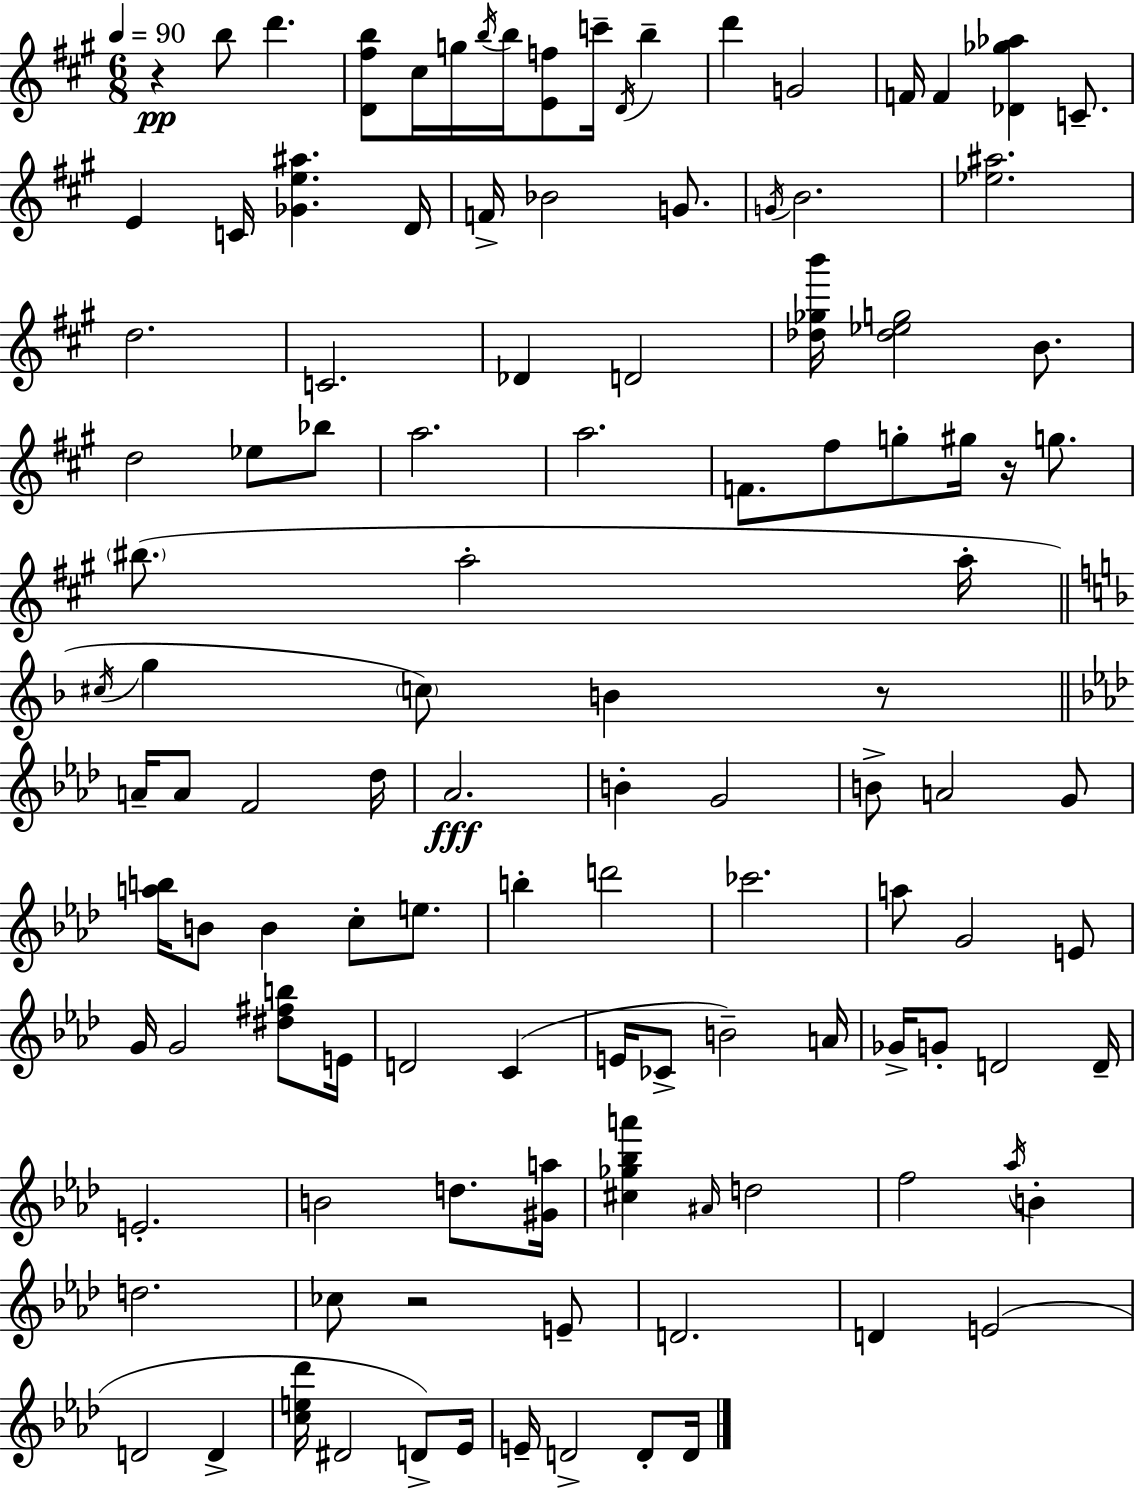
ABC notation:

X:1
T:
M:6/8
L:1/8
Q:1/4=90
K:A
!pp!z2 b d'3 | [Dfb] c/2 =g/2 {/b/2} b/2 [E=f] !tenuto!=c'/2 {/D/2} !tenuto!b2 | d'2 =G4 | =F/2 =F2 [_D_g_a]2 !tenuto!=C3/2 |
E2 =C/2 [_Ge^a]3 D/2 | !accent!=F/2 _B4 =G3/2 | {/=G/2} B6 | [_e^a]6 |
d6 | =C6 | _D2 =D4 | [_d_gb']/2 [_d_e=g]4 B3/2 |
d4 _e _b | a6 | a6 | =F3/2 ^f .=g ^g/2 z/2 =g3/2 |
(^b3/2 .a4 .a/2 ||
K:F
{/^c/2} g2 =c) =B2 z ||
K:Ab
!tenuto!=A/2 =A F4 d/2 | !fff!A6 | .=B2 G4 | !accent!=B =A4 G |
[=a=b]/2 =B =B2 .c =e3/2 | .=b2 =d'4 | _c'6 | =a G4 =E |
G/2 G4 [^d^f=b] =E/2 | =D4 (C2 | =E/2 !accent!_C !tenuto!=B4) =A/2 | !accent!_G/2 .=G =D4 !tenuto!=D/2 |
.=E6 | =B4 =d3/2 [^G=a]/2 | [^c_gb=a']2 {^A/2} =d4 | f4 {/a/2} .=B2 |
=d6 | _c z4 !tenuto!=E | =D6 | =D2 (=E4 |
=D4 !accent!=D2 | [c=ed']/2 ^D4 !accent!=D) _E/2 | !tenuto!=E/2 !accent!=D4 .=D =D/2 |]